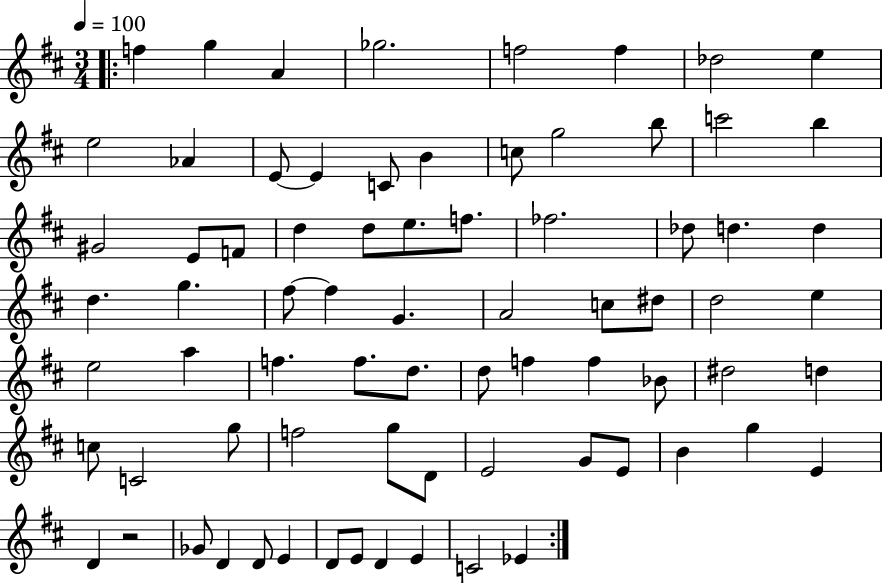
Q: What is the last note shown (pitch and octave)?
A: Eb4